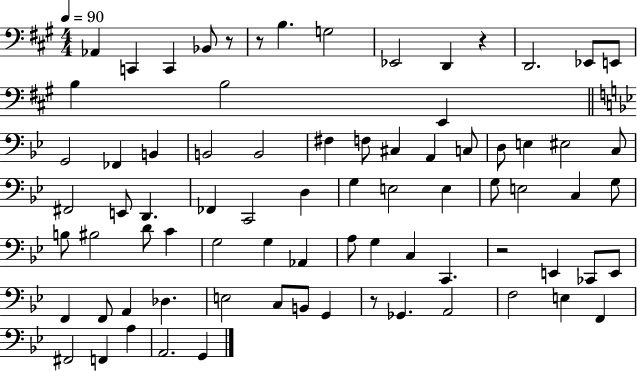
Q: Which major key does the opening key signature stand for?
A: A major